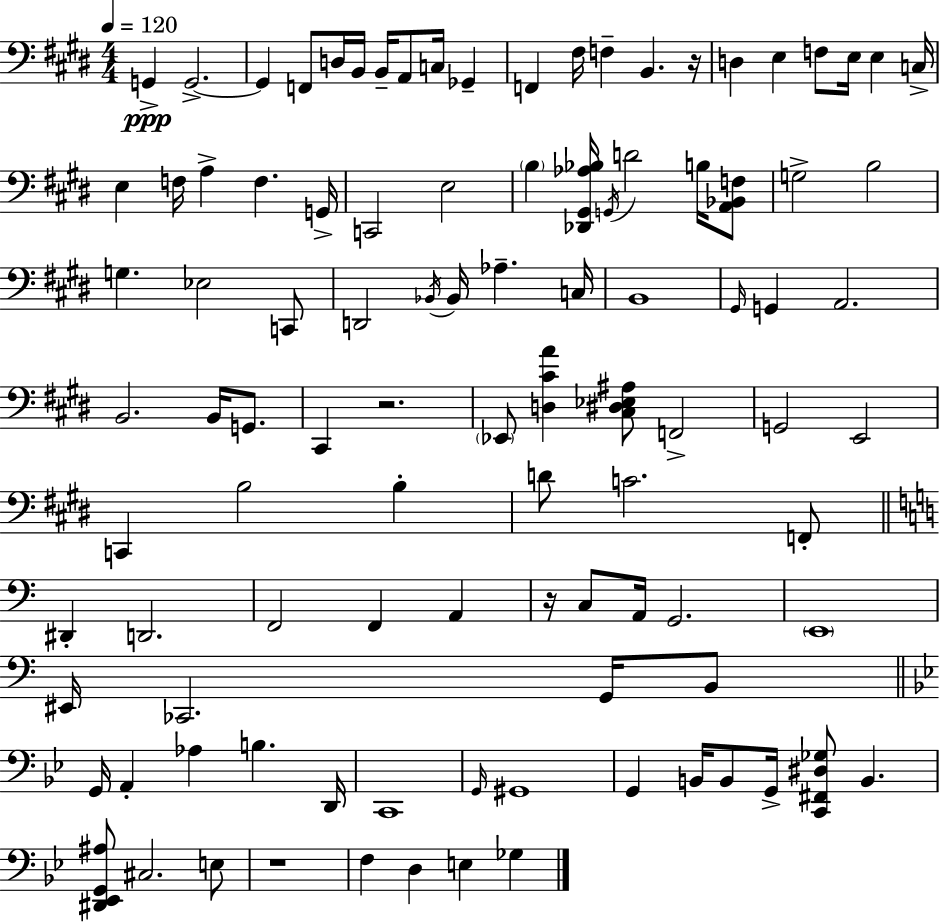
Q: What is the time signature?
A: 4/4